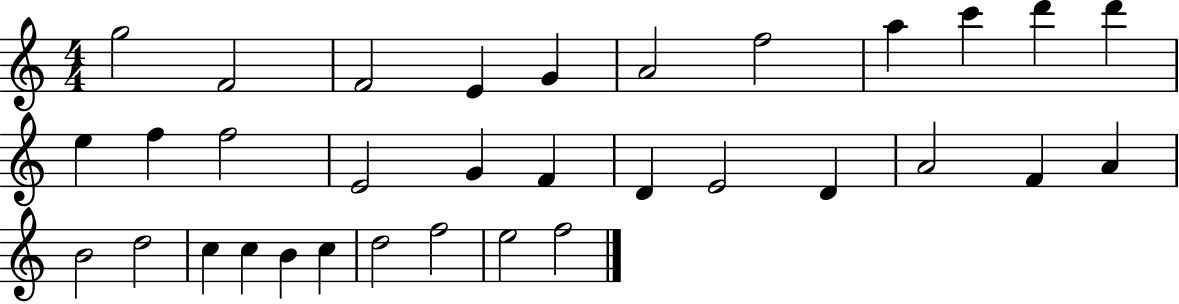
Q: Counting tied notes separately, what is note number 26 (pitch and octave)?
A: C5